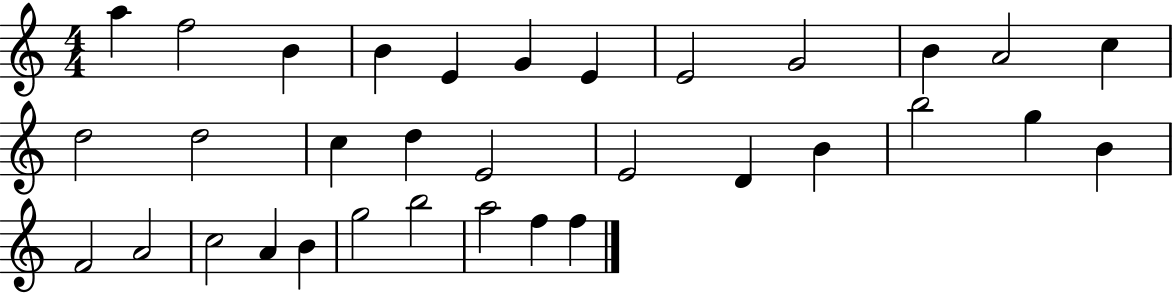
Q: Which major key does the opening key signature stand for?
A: C major